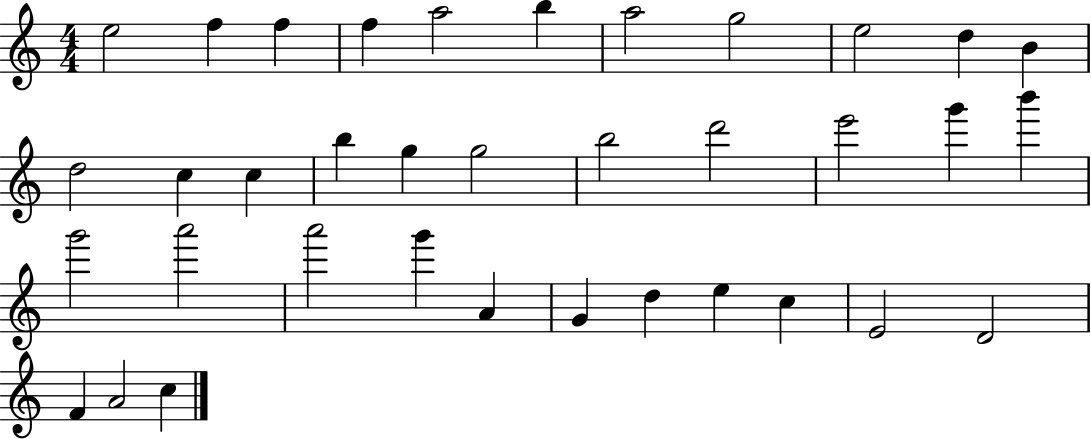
X:1
T:
M:4/4
L:1/8
K:C
e4 f2 f2 | f2 a4 b2 | a4 g4 | e4 d2 B2 |
d4 c2 c2 | b2 g2 g4 | b4 d'4 | e'4 g'2 b'2 |
g'4 a'4 | a'4 g'2 A2 | G2 d2 e2 c2 | E4 D4 |
F2 A4 c2 |]